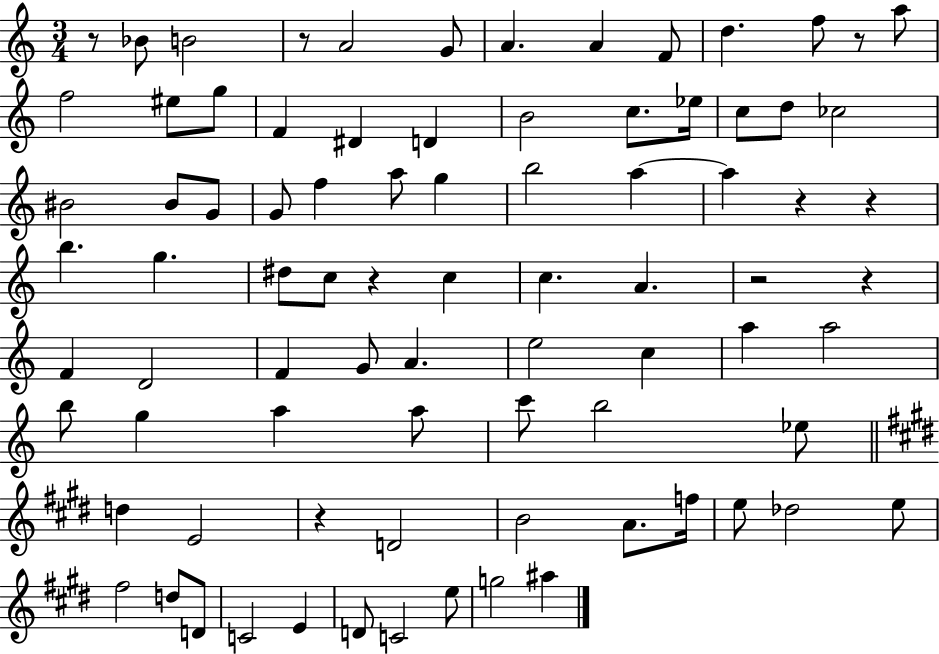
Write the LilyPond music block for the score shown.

{
  \clef treble
  \numericTimeSignature
  \time 3/4
  \key c \major
  r8 bes'8 b'2 | r8 a'2 g'8 | a'4. a'4 f'8 | d''4. f''8 r8 a''8 | \break f''2 eis''8 g''8 | f'4 dis'4 d'4 | b'2 c''8. ees''16 | c''8 d''8 ces''2 | \break bis'2 bis'8 g'8 | g'8 f''4 a''8 g''4 | b''2 a''4~ | a''4 r4 r4 | \break b''4. g''4. | dis''8 c''8 r4 c''4 | c''4. a'4. | r2 r4 | \break f'4 d'2 | f'4 g'8 a'4. | e''2 c''4 | a''4 a''2 | \break b''8 g''4 a''4 a''8 | c'''8 b''2 ees''8 | \bar "||" \break \key e \major d''4 e'2 | r4 d'2 | b'2 a'8. f''16 | e''8 des''2 e''8 | \break fis''2 d''8 d'8 | c'2 e'4 | d'8 c'2 e''8 | g''2 ais''4 | \break \bar "|."
}